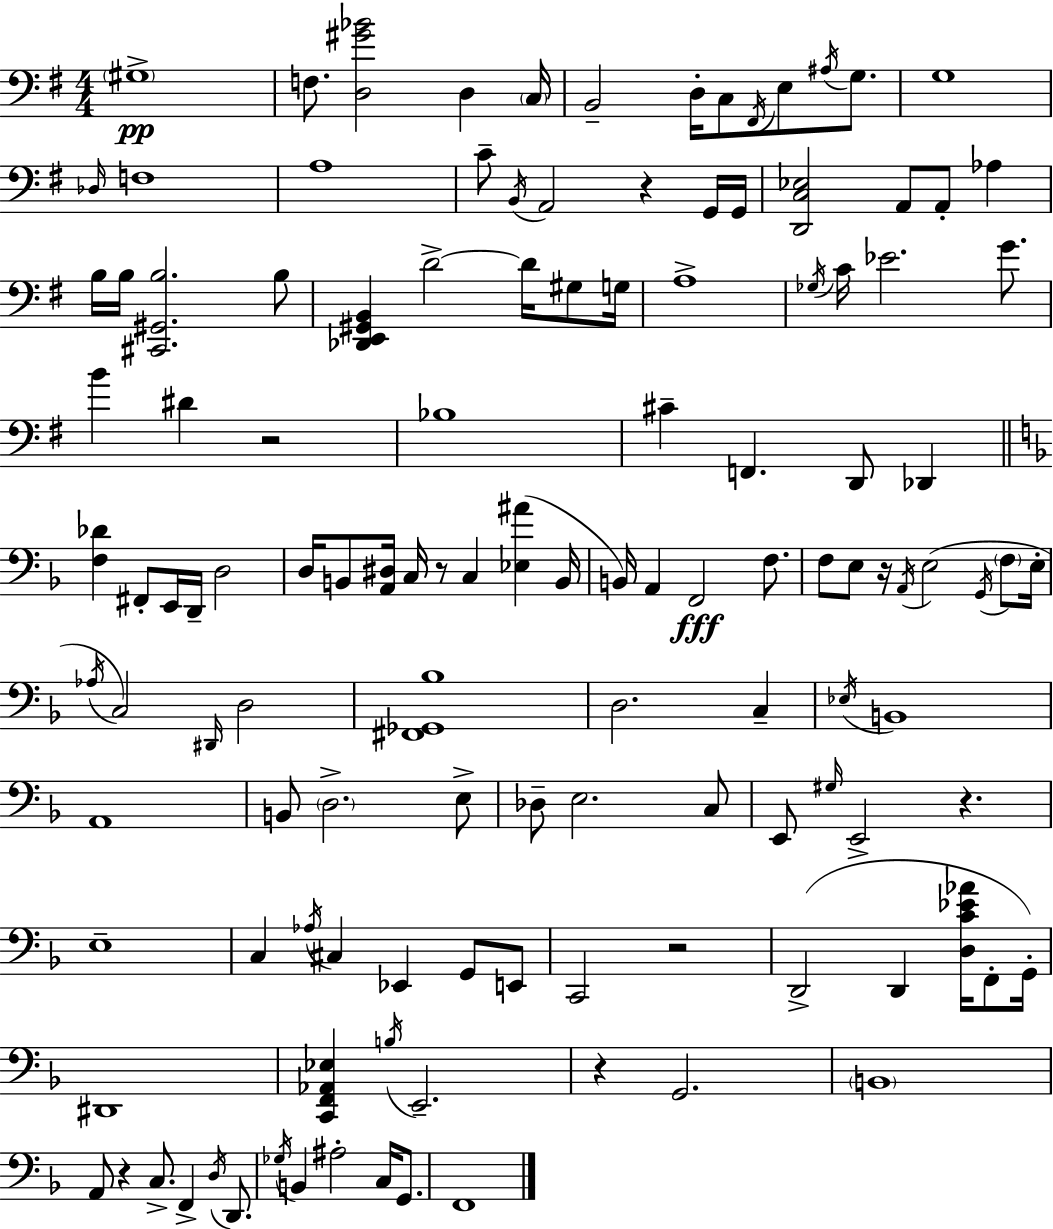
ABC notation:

X:1
T:
M:4/4
L:1/8
K:Em clef=bass
!pp!!accent!^G,8 | =F,3/2 [D,^G_B]4 D,2 C,/2 | !tenuto!B,,4 .D,/2 C, {/F,,/2} E, {/^A,/2} G,3/2 | G,8 |
{_D,/2} =F,8 | A,8 | !tenuto!C {/B,,/2} A,,4 z2 G,,/2 G,,/2 | [D,,C,_E,]4 A,, .A,, _A,2 |
B,/2 B,/2 [^C,,^G,,B,]6 B, | [_D,,E,,^G,,B,,]2 !accent!=D4- =D/2 ^G, =G,/2 | !accent!A,8 | {/_G,/2} C/2 _E6 =G3/2 |
B2 ^D2 z4 | _B,8 | !tenuto!^C2 =F,,3 D,, _D,,2 ||
K:F clef=bass
[F,_D]2 .^F,, E,,/2 !tenuto!=D,,/2 =D,4 | D,/2 =B,, [A,,^D,]/2 C,/2 z C,2 ([_E,^A]2 =B,,/2 | =B,,/2) A,,2 !fff!F,,4 F,3/2 | F, E, z/2 {/A,,/2} (E,4 {/G,,/2} F, .E,/2 |
{/_A,/2} C,4) {^D,,/2} =D,4 | [^F,,_G,,B,]8 | D,6 !tenuto!C,2 | {/_E,/2} =B,,8 |
A,,8 | =B,, !accent!D,6 !accent!E, | !tenuto!_D, E,6 C, | E,, {^G,/2} !accent!E,,4 z3 |
!tenuto!E,8 | C,2 {/_A,/2} ^C,2 _E,,2 G,, =E,, | C,,4 z4 | (!accent!D,,4 D,,2 [D,C_E_A]/2 .F,, .G,,/2) |
^D,,8 | [C,,F,,_A,,_E,]2 {/=B,/2} !tenuto!=E,,6 | z2 G,,6 | =B,,8 |
A,, z2 !accent!C,3/2 !accent!F,,2 {/D,/2} D,,3/2 | {/_G,/2} =B,,2 .^A,4 C,/2 =G,,3/2 | F,,8 |]